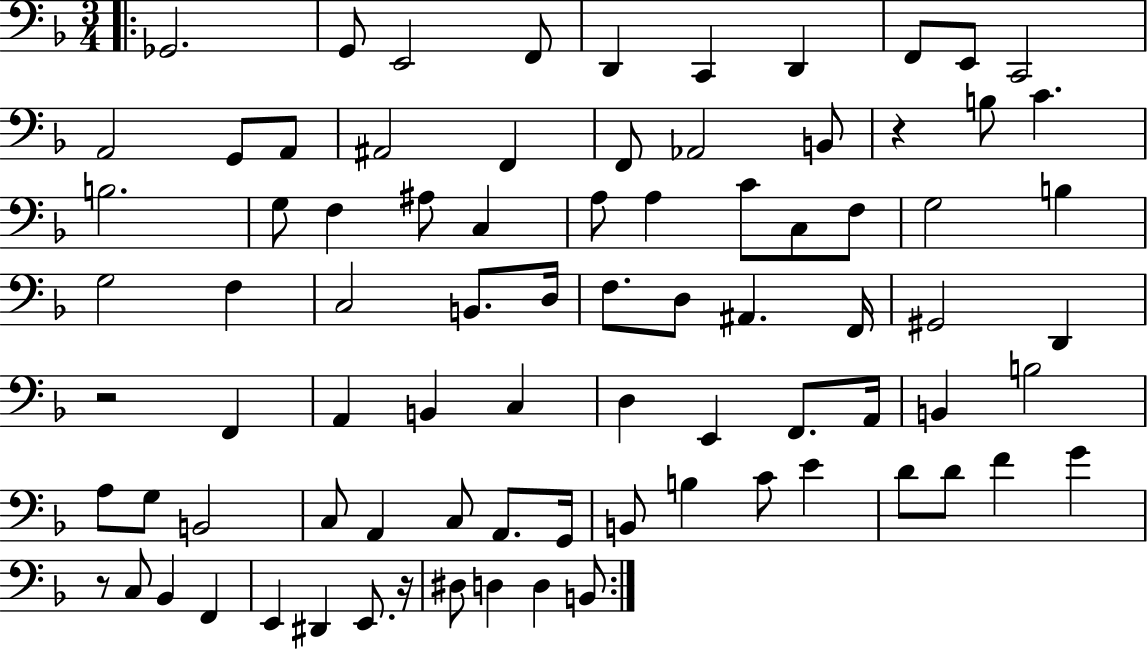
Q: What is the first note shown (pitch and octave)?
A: Gb2